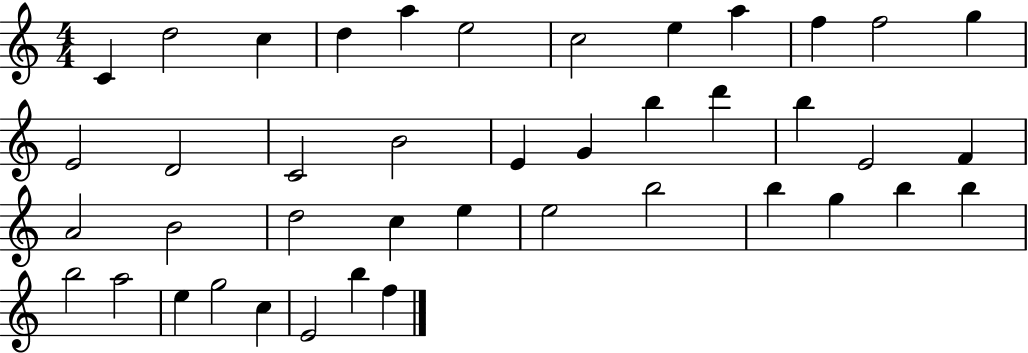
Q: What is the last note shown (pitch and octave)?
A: F5